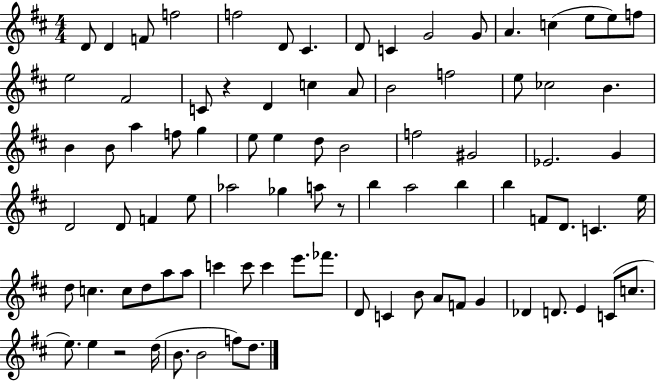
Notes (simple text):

D4/e D4/q F4/e F5/h F5/h D4/e C#4/q. D4/e C4/q G4/h G4/e A4/q. C5/q E5/e E5/e F5/e E5/h F#4/h C4/e R/q D4/q C5/q A4/e B4/h F5/h E5/e Cb5/h B4/q. B4/q B4/e A5/q F5/e G5/q E5/e E5/q D5/e B4/h F5/h G#4/h Eb4/h. G4/q D4/h D4/e F4/q E5/e Ab5/h Gb5/q A5/e R/e B5/q A5/h B5/q B5/q F4/e D4/e. C4/q. E5/s D5/e C5/q. C5/e D5/e A5/e A5/e C6/q C6/e C6/q E6/e. Fb6/e. D4/e C4/q B4/e A4/e F4/e G4/q Db4/q D4/e. E4/q C4/e C5/e. E5/e. E5/q R/h D5/s B4/e. B4/h F5/e D5/e.